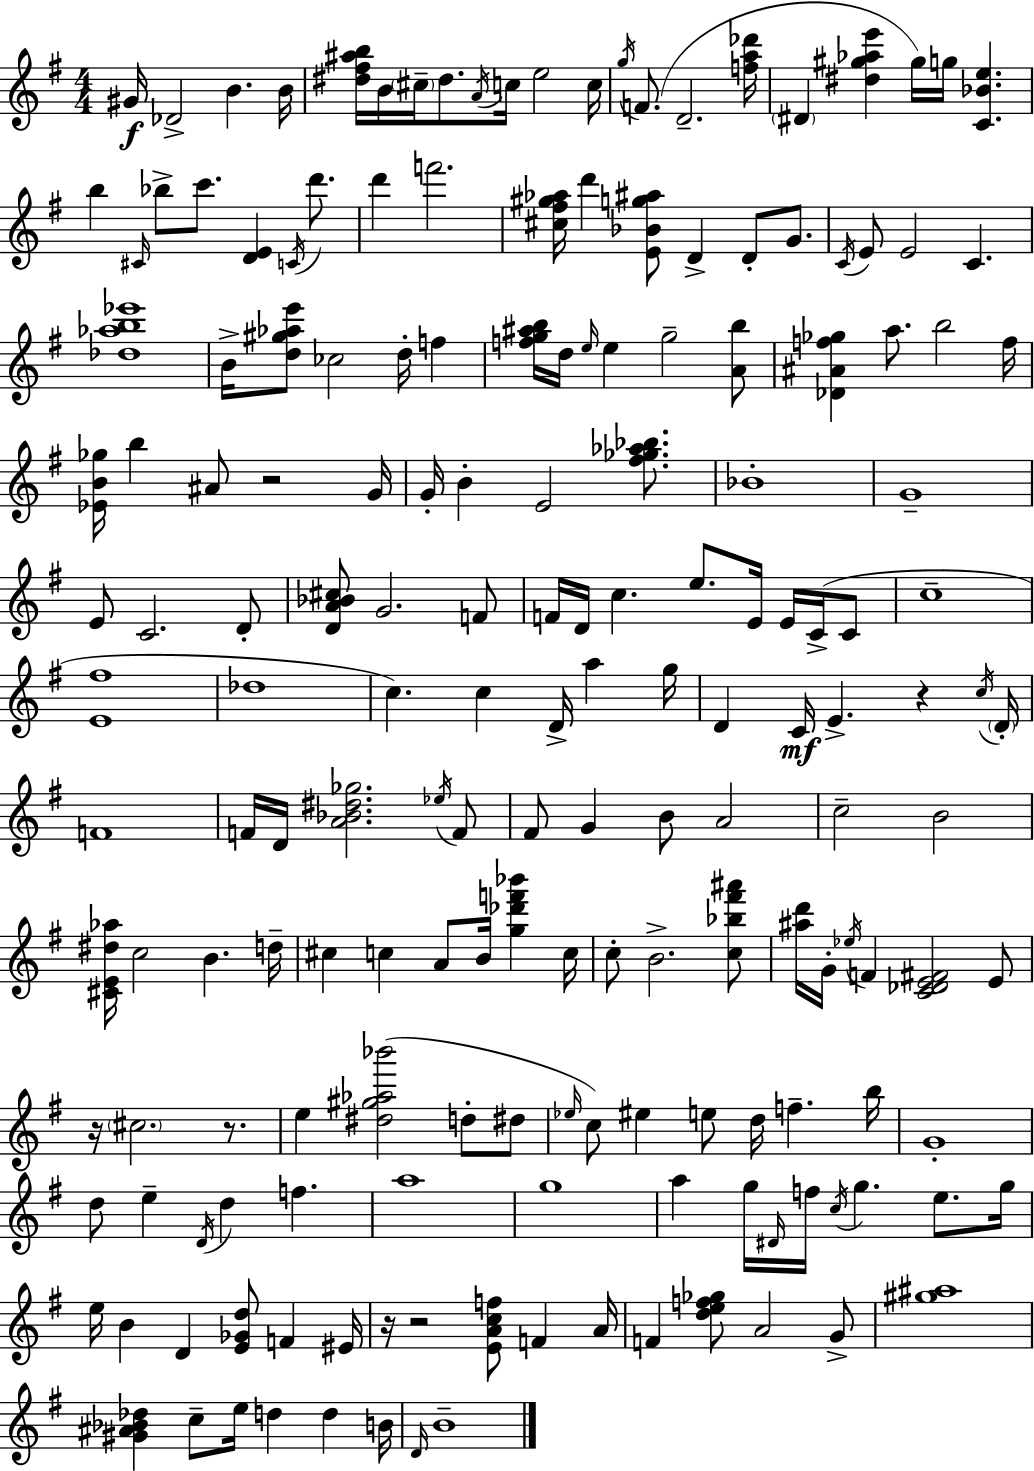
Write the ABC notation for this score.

X:1
T:
M:4/4
L:1/8
K:G
!f!^G/2 !accent!_D4 B3 B/2 | [^df^ab]/2 B/2 !tenuto!^c/2 ^d3/2 {/=A/2} =c/2 e4 =c/2 | {/g/2} (=F3/2 !tenuto!D6 [=fa_d']/2 | ^D2 [^d^g_ae']2 ^g/2) =g/2 [C_Be]3 |
b2 {^C/2} !accent!_b =c'3/2 [DE]2 {/=C/2} d'3/2 | d'2 =f'6 | [^cf^g_a]/2 d'2 [E_B=g^a] !accent!D2 .D =G3/2 | {/C/2} E E4 C3 |
[_d_ab_e']8 | !accent!B/2 [d^g_ae'] _c4 .d/2 =f2 | [=fg^ab]/2 d/2 {e/2} e2 !tenuto!g4 [=Ab] | [_D^A=f_g]2 =a3/2 b4 =f/2 |
[_EB_g]/2 b2 ^A z4 =G/2 | .G/2 .B2 E4 [f_g_a_b]3/2 | ._B8 | !tenuto!G8 |
E C6 .D | [DA_B^c] G6 =F | =F/2 D/2 c3 e3/2 E/2 E/2 (!accent!C/2 C | !tenuto!c8 |
[Ef]8 | _d8 | c3) c2 !accent!D/2 a2 g/2 | D2 !mf!C/2 !accent!E3 z2 {/c/2} .D/2 |
=F8 | =F/2 D/2 [A_B^d_g]6 {/_e/2} =F | F G2 B A4 | !tenuto!c4 B4 |
[^CE^d_a]/2 =c4 B3 !tenuto!=d/2 | ^c2 =c2 A B/2 [g_d'=f'_b']2 =c/2 | .c !accent!B6 [c_bf'^a'] | [^ad']/2 .G/2 {/_e/2} =F2 [C_D=E^F]4 =E |
z/2 ^c6 z3/2 | e2 ([^d^g_a_b']4 .=d ^d | {_e/2} c) ^e2 =e d/2 !tenuto!=f3 b/2 | .G8 |
d !tenuto!e2 {/D/2} d2 =f3 | a8 | g8 | a2 g/2 {^D/2} =f/2 {/c/2} g3 e3/2 g/2 |
e/2 B2 D2 [E_Gd] =F2 ^E/2 | z/2 z4 [EAc=f] =F2 A/2 | =F2 [de=f_g] A4 !accent!=G | [^g^a]8 |
[^G^A_B_d]2 !tenuto!c e/2 =d2 =d2 =B/2 | {D/2} !tenuto!B8 |]